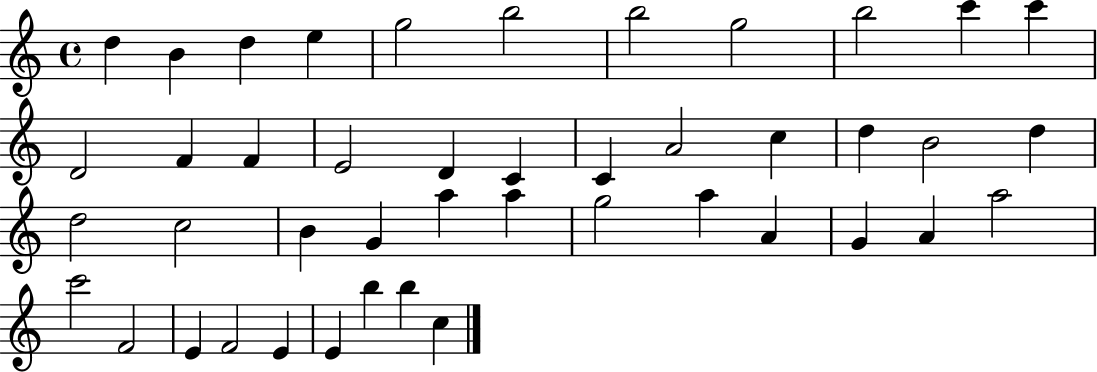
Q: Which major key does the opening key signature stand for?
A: C major